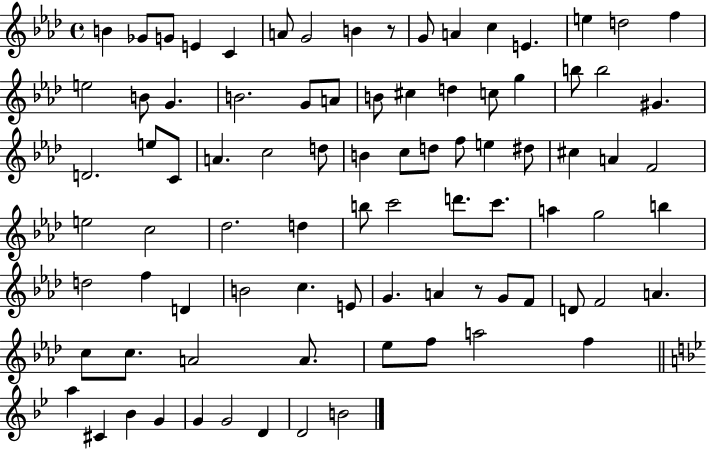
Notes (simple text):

B4/q Gb4/e G4/e E4/q C4/q A4/e G4/h B4/q R/e G4/e A4/q C5/q E4/q. E5/q D5/h F5/q E5/h B4/e G4/q. B4/h. G4/e A4/e B4/e C#5/q D5/q C5/e G5/q B5/e B5/h G#4/q. D4/h. E5/e C4/e A4/q. C5/h D5/e B4/q C5/e D5/e F5/e E5/q D#5/e C#5/q A4/q F4/h E5/h C5/h Db5/h. D5/q B5/e C6/h D6/e. C6/e. A5/q G5/h B5/q D5/h F5/q D4/q B4/h C5/q. E4/e G4/q. A4/q R/e G4/e F4/e D4/e F4/h A4/q. C5/e C5/e. A4/h A4/e. Eb5/e F5/e A5/h F5/q A5/q C#4/q Bb4/q G4/q G4/q G4/h D4/q D4/h B4/h